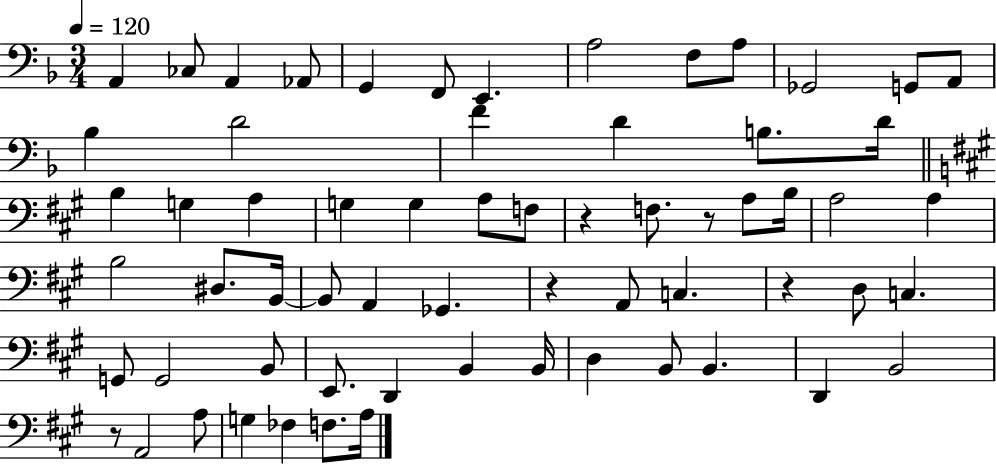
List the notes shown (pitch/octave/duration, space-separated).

A2/q Cb3/e A2/q Ab2/e G2/q F2/e E2/q. A3/h F3/e A3/e Gb2/h G2/e A2/e Bb3/q D4/h F4/q D4/q B3/e. D4/s B3/q G3/q A3/q G3/q G3/q A3/e F3/e R/q F3/e. R/e A3/e B3/s A3/h A3/q B3/h D#3/e. B2/s B2/e A2/q Gb2/q. R/q A2/e C3/q. R/q D3/e C3/q. G2/e G2/h B2/e E2/e. D2/q B2/q B2/s D3/q B2/e B2/q. D2/q B2/h R/e A2/h A3/e G3/q Fb3/q F3/e. A3/s